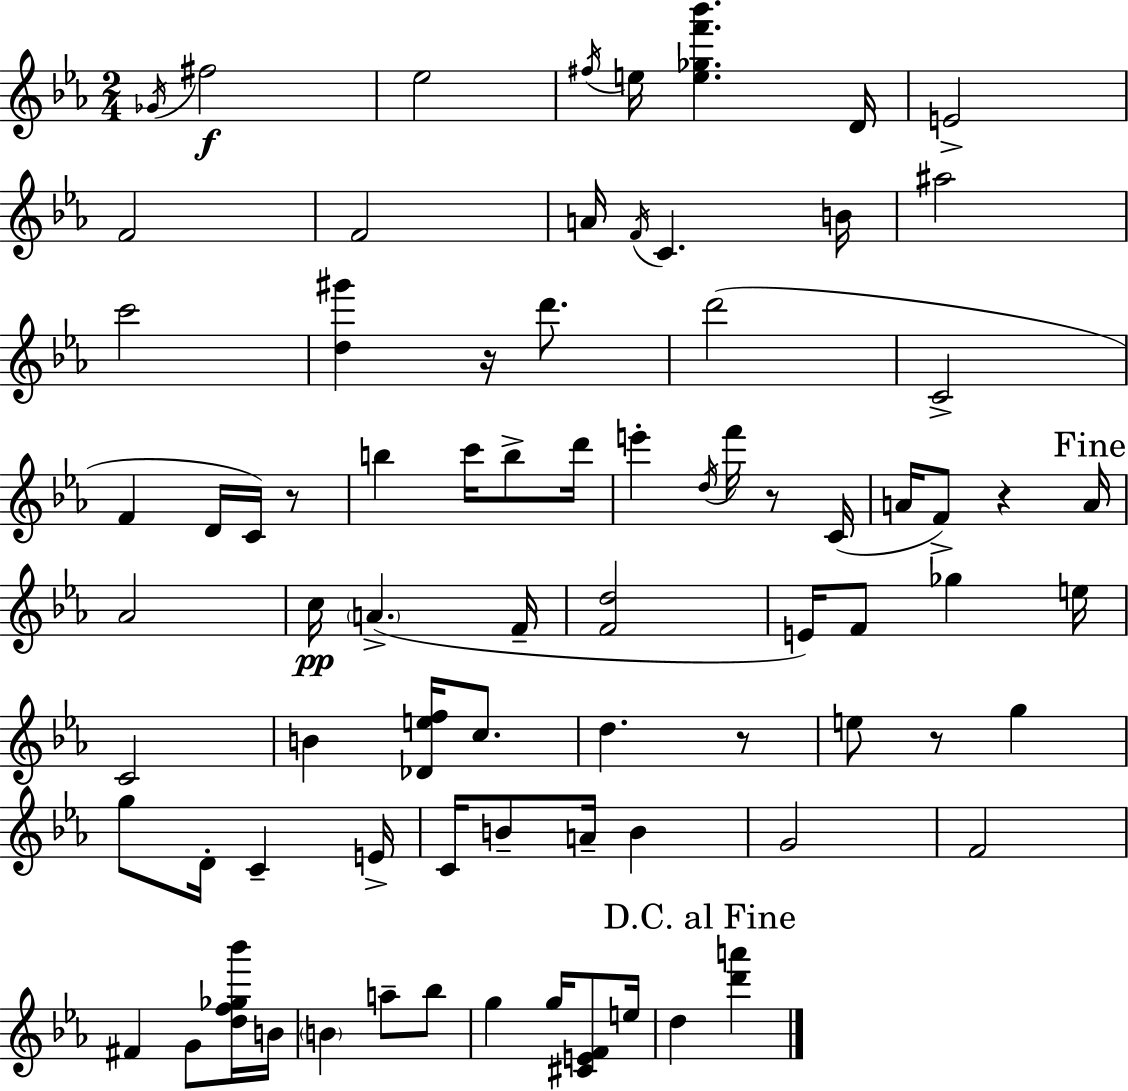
X:1
T:
M:2/4
L:1/8
K:Cm
{/_G/2} !f!^f4 | e4 | {/^f/2} =e/2 [=e_g=f'b']3 D/2 | !accent!=E4 |
F4 | F4 | =A/2 {/F/2} C3 =B/2 | ^a4 |
c'4 | [d^g']2 z/2 d'3/2 | (d'4 | !accent!C4 |
F2 D/2 C/2) z | =b2 c'/2 !accent!=b d'/2 | .=e'2 {/d/2} f'/2 z (C/2 | =A/2 !accent!F) z2 =A/2 "^Fine"|
A4 | !pp!c/2 (!accent!=A3 !tenuto!F/2 | [Fd]4 | =E/2) F _g2 =e/2 |
C4 | =B2 [_D=ef]/2 c3/2 | d3 z | =e z g2 |
g .D/2 !tenuto!C2 !accent!=E/2 | C/2 !tenuto!=B !tenuto!=A/2 =B2 | G4 | F4 |
^F2 G [d=f_gb']/2 =B/2 | =B2 !tenuto!=a _b | g2 g/2 [^C=EF] =e/2 | d2 [d'=a']2 "^D.C. al Fine"|]